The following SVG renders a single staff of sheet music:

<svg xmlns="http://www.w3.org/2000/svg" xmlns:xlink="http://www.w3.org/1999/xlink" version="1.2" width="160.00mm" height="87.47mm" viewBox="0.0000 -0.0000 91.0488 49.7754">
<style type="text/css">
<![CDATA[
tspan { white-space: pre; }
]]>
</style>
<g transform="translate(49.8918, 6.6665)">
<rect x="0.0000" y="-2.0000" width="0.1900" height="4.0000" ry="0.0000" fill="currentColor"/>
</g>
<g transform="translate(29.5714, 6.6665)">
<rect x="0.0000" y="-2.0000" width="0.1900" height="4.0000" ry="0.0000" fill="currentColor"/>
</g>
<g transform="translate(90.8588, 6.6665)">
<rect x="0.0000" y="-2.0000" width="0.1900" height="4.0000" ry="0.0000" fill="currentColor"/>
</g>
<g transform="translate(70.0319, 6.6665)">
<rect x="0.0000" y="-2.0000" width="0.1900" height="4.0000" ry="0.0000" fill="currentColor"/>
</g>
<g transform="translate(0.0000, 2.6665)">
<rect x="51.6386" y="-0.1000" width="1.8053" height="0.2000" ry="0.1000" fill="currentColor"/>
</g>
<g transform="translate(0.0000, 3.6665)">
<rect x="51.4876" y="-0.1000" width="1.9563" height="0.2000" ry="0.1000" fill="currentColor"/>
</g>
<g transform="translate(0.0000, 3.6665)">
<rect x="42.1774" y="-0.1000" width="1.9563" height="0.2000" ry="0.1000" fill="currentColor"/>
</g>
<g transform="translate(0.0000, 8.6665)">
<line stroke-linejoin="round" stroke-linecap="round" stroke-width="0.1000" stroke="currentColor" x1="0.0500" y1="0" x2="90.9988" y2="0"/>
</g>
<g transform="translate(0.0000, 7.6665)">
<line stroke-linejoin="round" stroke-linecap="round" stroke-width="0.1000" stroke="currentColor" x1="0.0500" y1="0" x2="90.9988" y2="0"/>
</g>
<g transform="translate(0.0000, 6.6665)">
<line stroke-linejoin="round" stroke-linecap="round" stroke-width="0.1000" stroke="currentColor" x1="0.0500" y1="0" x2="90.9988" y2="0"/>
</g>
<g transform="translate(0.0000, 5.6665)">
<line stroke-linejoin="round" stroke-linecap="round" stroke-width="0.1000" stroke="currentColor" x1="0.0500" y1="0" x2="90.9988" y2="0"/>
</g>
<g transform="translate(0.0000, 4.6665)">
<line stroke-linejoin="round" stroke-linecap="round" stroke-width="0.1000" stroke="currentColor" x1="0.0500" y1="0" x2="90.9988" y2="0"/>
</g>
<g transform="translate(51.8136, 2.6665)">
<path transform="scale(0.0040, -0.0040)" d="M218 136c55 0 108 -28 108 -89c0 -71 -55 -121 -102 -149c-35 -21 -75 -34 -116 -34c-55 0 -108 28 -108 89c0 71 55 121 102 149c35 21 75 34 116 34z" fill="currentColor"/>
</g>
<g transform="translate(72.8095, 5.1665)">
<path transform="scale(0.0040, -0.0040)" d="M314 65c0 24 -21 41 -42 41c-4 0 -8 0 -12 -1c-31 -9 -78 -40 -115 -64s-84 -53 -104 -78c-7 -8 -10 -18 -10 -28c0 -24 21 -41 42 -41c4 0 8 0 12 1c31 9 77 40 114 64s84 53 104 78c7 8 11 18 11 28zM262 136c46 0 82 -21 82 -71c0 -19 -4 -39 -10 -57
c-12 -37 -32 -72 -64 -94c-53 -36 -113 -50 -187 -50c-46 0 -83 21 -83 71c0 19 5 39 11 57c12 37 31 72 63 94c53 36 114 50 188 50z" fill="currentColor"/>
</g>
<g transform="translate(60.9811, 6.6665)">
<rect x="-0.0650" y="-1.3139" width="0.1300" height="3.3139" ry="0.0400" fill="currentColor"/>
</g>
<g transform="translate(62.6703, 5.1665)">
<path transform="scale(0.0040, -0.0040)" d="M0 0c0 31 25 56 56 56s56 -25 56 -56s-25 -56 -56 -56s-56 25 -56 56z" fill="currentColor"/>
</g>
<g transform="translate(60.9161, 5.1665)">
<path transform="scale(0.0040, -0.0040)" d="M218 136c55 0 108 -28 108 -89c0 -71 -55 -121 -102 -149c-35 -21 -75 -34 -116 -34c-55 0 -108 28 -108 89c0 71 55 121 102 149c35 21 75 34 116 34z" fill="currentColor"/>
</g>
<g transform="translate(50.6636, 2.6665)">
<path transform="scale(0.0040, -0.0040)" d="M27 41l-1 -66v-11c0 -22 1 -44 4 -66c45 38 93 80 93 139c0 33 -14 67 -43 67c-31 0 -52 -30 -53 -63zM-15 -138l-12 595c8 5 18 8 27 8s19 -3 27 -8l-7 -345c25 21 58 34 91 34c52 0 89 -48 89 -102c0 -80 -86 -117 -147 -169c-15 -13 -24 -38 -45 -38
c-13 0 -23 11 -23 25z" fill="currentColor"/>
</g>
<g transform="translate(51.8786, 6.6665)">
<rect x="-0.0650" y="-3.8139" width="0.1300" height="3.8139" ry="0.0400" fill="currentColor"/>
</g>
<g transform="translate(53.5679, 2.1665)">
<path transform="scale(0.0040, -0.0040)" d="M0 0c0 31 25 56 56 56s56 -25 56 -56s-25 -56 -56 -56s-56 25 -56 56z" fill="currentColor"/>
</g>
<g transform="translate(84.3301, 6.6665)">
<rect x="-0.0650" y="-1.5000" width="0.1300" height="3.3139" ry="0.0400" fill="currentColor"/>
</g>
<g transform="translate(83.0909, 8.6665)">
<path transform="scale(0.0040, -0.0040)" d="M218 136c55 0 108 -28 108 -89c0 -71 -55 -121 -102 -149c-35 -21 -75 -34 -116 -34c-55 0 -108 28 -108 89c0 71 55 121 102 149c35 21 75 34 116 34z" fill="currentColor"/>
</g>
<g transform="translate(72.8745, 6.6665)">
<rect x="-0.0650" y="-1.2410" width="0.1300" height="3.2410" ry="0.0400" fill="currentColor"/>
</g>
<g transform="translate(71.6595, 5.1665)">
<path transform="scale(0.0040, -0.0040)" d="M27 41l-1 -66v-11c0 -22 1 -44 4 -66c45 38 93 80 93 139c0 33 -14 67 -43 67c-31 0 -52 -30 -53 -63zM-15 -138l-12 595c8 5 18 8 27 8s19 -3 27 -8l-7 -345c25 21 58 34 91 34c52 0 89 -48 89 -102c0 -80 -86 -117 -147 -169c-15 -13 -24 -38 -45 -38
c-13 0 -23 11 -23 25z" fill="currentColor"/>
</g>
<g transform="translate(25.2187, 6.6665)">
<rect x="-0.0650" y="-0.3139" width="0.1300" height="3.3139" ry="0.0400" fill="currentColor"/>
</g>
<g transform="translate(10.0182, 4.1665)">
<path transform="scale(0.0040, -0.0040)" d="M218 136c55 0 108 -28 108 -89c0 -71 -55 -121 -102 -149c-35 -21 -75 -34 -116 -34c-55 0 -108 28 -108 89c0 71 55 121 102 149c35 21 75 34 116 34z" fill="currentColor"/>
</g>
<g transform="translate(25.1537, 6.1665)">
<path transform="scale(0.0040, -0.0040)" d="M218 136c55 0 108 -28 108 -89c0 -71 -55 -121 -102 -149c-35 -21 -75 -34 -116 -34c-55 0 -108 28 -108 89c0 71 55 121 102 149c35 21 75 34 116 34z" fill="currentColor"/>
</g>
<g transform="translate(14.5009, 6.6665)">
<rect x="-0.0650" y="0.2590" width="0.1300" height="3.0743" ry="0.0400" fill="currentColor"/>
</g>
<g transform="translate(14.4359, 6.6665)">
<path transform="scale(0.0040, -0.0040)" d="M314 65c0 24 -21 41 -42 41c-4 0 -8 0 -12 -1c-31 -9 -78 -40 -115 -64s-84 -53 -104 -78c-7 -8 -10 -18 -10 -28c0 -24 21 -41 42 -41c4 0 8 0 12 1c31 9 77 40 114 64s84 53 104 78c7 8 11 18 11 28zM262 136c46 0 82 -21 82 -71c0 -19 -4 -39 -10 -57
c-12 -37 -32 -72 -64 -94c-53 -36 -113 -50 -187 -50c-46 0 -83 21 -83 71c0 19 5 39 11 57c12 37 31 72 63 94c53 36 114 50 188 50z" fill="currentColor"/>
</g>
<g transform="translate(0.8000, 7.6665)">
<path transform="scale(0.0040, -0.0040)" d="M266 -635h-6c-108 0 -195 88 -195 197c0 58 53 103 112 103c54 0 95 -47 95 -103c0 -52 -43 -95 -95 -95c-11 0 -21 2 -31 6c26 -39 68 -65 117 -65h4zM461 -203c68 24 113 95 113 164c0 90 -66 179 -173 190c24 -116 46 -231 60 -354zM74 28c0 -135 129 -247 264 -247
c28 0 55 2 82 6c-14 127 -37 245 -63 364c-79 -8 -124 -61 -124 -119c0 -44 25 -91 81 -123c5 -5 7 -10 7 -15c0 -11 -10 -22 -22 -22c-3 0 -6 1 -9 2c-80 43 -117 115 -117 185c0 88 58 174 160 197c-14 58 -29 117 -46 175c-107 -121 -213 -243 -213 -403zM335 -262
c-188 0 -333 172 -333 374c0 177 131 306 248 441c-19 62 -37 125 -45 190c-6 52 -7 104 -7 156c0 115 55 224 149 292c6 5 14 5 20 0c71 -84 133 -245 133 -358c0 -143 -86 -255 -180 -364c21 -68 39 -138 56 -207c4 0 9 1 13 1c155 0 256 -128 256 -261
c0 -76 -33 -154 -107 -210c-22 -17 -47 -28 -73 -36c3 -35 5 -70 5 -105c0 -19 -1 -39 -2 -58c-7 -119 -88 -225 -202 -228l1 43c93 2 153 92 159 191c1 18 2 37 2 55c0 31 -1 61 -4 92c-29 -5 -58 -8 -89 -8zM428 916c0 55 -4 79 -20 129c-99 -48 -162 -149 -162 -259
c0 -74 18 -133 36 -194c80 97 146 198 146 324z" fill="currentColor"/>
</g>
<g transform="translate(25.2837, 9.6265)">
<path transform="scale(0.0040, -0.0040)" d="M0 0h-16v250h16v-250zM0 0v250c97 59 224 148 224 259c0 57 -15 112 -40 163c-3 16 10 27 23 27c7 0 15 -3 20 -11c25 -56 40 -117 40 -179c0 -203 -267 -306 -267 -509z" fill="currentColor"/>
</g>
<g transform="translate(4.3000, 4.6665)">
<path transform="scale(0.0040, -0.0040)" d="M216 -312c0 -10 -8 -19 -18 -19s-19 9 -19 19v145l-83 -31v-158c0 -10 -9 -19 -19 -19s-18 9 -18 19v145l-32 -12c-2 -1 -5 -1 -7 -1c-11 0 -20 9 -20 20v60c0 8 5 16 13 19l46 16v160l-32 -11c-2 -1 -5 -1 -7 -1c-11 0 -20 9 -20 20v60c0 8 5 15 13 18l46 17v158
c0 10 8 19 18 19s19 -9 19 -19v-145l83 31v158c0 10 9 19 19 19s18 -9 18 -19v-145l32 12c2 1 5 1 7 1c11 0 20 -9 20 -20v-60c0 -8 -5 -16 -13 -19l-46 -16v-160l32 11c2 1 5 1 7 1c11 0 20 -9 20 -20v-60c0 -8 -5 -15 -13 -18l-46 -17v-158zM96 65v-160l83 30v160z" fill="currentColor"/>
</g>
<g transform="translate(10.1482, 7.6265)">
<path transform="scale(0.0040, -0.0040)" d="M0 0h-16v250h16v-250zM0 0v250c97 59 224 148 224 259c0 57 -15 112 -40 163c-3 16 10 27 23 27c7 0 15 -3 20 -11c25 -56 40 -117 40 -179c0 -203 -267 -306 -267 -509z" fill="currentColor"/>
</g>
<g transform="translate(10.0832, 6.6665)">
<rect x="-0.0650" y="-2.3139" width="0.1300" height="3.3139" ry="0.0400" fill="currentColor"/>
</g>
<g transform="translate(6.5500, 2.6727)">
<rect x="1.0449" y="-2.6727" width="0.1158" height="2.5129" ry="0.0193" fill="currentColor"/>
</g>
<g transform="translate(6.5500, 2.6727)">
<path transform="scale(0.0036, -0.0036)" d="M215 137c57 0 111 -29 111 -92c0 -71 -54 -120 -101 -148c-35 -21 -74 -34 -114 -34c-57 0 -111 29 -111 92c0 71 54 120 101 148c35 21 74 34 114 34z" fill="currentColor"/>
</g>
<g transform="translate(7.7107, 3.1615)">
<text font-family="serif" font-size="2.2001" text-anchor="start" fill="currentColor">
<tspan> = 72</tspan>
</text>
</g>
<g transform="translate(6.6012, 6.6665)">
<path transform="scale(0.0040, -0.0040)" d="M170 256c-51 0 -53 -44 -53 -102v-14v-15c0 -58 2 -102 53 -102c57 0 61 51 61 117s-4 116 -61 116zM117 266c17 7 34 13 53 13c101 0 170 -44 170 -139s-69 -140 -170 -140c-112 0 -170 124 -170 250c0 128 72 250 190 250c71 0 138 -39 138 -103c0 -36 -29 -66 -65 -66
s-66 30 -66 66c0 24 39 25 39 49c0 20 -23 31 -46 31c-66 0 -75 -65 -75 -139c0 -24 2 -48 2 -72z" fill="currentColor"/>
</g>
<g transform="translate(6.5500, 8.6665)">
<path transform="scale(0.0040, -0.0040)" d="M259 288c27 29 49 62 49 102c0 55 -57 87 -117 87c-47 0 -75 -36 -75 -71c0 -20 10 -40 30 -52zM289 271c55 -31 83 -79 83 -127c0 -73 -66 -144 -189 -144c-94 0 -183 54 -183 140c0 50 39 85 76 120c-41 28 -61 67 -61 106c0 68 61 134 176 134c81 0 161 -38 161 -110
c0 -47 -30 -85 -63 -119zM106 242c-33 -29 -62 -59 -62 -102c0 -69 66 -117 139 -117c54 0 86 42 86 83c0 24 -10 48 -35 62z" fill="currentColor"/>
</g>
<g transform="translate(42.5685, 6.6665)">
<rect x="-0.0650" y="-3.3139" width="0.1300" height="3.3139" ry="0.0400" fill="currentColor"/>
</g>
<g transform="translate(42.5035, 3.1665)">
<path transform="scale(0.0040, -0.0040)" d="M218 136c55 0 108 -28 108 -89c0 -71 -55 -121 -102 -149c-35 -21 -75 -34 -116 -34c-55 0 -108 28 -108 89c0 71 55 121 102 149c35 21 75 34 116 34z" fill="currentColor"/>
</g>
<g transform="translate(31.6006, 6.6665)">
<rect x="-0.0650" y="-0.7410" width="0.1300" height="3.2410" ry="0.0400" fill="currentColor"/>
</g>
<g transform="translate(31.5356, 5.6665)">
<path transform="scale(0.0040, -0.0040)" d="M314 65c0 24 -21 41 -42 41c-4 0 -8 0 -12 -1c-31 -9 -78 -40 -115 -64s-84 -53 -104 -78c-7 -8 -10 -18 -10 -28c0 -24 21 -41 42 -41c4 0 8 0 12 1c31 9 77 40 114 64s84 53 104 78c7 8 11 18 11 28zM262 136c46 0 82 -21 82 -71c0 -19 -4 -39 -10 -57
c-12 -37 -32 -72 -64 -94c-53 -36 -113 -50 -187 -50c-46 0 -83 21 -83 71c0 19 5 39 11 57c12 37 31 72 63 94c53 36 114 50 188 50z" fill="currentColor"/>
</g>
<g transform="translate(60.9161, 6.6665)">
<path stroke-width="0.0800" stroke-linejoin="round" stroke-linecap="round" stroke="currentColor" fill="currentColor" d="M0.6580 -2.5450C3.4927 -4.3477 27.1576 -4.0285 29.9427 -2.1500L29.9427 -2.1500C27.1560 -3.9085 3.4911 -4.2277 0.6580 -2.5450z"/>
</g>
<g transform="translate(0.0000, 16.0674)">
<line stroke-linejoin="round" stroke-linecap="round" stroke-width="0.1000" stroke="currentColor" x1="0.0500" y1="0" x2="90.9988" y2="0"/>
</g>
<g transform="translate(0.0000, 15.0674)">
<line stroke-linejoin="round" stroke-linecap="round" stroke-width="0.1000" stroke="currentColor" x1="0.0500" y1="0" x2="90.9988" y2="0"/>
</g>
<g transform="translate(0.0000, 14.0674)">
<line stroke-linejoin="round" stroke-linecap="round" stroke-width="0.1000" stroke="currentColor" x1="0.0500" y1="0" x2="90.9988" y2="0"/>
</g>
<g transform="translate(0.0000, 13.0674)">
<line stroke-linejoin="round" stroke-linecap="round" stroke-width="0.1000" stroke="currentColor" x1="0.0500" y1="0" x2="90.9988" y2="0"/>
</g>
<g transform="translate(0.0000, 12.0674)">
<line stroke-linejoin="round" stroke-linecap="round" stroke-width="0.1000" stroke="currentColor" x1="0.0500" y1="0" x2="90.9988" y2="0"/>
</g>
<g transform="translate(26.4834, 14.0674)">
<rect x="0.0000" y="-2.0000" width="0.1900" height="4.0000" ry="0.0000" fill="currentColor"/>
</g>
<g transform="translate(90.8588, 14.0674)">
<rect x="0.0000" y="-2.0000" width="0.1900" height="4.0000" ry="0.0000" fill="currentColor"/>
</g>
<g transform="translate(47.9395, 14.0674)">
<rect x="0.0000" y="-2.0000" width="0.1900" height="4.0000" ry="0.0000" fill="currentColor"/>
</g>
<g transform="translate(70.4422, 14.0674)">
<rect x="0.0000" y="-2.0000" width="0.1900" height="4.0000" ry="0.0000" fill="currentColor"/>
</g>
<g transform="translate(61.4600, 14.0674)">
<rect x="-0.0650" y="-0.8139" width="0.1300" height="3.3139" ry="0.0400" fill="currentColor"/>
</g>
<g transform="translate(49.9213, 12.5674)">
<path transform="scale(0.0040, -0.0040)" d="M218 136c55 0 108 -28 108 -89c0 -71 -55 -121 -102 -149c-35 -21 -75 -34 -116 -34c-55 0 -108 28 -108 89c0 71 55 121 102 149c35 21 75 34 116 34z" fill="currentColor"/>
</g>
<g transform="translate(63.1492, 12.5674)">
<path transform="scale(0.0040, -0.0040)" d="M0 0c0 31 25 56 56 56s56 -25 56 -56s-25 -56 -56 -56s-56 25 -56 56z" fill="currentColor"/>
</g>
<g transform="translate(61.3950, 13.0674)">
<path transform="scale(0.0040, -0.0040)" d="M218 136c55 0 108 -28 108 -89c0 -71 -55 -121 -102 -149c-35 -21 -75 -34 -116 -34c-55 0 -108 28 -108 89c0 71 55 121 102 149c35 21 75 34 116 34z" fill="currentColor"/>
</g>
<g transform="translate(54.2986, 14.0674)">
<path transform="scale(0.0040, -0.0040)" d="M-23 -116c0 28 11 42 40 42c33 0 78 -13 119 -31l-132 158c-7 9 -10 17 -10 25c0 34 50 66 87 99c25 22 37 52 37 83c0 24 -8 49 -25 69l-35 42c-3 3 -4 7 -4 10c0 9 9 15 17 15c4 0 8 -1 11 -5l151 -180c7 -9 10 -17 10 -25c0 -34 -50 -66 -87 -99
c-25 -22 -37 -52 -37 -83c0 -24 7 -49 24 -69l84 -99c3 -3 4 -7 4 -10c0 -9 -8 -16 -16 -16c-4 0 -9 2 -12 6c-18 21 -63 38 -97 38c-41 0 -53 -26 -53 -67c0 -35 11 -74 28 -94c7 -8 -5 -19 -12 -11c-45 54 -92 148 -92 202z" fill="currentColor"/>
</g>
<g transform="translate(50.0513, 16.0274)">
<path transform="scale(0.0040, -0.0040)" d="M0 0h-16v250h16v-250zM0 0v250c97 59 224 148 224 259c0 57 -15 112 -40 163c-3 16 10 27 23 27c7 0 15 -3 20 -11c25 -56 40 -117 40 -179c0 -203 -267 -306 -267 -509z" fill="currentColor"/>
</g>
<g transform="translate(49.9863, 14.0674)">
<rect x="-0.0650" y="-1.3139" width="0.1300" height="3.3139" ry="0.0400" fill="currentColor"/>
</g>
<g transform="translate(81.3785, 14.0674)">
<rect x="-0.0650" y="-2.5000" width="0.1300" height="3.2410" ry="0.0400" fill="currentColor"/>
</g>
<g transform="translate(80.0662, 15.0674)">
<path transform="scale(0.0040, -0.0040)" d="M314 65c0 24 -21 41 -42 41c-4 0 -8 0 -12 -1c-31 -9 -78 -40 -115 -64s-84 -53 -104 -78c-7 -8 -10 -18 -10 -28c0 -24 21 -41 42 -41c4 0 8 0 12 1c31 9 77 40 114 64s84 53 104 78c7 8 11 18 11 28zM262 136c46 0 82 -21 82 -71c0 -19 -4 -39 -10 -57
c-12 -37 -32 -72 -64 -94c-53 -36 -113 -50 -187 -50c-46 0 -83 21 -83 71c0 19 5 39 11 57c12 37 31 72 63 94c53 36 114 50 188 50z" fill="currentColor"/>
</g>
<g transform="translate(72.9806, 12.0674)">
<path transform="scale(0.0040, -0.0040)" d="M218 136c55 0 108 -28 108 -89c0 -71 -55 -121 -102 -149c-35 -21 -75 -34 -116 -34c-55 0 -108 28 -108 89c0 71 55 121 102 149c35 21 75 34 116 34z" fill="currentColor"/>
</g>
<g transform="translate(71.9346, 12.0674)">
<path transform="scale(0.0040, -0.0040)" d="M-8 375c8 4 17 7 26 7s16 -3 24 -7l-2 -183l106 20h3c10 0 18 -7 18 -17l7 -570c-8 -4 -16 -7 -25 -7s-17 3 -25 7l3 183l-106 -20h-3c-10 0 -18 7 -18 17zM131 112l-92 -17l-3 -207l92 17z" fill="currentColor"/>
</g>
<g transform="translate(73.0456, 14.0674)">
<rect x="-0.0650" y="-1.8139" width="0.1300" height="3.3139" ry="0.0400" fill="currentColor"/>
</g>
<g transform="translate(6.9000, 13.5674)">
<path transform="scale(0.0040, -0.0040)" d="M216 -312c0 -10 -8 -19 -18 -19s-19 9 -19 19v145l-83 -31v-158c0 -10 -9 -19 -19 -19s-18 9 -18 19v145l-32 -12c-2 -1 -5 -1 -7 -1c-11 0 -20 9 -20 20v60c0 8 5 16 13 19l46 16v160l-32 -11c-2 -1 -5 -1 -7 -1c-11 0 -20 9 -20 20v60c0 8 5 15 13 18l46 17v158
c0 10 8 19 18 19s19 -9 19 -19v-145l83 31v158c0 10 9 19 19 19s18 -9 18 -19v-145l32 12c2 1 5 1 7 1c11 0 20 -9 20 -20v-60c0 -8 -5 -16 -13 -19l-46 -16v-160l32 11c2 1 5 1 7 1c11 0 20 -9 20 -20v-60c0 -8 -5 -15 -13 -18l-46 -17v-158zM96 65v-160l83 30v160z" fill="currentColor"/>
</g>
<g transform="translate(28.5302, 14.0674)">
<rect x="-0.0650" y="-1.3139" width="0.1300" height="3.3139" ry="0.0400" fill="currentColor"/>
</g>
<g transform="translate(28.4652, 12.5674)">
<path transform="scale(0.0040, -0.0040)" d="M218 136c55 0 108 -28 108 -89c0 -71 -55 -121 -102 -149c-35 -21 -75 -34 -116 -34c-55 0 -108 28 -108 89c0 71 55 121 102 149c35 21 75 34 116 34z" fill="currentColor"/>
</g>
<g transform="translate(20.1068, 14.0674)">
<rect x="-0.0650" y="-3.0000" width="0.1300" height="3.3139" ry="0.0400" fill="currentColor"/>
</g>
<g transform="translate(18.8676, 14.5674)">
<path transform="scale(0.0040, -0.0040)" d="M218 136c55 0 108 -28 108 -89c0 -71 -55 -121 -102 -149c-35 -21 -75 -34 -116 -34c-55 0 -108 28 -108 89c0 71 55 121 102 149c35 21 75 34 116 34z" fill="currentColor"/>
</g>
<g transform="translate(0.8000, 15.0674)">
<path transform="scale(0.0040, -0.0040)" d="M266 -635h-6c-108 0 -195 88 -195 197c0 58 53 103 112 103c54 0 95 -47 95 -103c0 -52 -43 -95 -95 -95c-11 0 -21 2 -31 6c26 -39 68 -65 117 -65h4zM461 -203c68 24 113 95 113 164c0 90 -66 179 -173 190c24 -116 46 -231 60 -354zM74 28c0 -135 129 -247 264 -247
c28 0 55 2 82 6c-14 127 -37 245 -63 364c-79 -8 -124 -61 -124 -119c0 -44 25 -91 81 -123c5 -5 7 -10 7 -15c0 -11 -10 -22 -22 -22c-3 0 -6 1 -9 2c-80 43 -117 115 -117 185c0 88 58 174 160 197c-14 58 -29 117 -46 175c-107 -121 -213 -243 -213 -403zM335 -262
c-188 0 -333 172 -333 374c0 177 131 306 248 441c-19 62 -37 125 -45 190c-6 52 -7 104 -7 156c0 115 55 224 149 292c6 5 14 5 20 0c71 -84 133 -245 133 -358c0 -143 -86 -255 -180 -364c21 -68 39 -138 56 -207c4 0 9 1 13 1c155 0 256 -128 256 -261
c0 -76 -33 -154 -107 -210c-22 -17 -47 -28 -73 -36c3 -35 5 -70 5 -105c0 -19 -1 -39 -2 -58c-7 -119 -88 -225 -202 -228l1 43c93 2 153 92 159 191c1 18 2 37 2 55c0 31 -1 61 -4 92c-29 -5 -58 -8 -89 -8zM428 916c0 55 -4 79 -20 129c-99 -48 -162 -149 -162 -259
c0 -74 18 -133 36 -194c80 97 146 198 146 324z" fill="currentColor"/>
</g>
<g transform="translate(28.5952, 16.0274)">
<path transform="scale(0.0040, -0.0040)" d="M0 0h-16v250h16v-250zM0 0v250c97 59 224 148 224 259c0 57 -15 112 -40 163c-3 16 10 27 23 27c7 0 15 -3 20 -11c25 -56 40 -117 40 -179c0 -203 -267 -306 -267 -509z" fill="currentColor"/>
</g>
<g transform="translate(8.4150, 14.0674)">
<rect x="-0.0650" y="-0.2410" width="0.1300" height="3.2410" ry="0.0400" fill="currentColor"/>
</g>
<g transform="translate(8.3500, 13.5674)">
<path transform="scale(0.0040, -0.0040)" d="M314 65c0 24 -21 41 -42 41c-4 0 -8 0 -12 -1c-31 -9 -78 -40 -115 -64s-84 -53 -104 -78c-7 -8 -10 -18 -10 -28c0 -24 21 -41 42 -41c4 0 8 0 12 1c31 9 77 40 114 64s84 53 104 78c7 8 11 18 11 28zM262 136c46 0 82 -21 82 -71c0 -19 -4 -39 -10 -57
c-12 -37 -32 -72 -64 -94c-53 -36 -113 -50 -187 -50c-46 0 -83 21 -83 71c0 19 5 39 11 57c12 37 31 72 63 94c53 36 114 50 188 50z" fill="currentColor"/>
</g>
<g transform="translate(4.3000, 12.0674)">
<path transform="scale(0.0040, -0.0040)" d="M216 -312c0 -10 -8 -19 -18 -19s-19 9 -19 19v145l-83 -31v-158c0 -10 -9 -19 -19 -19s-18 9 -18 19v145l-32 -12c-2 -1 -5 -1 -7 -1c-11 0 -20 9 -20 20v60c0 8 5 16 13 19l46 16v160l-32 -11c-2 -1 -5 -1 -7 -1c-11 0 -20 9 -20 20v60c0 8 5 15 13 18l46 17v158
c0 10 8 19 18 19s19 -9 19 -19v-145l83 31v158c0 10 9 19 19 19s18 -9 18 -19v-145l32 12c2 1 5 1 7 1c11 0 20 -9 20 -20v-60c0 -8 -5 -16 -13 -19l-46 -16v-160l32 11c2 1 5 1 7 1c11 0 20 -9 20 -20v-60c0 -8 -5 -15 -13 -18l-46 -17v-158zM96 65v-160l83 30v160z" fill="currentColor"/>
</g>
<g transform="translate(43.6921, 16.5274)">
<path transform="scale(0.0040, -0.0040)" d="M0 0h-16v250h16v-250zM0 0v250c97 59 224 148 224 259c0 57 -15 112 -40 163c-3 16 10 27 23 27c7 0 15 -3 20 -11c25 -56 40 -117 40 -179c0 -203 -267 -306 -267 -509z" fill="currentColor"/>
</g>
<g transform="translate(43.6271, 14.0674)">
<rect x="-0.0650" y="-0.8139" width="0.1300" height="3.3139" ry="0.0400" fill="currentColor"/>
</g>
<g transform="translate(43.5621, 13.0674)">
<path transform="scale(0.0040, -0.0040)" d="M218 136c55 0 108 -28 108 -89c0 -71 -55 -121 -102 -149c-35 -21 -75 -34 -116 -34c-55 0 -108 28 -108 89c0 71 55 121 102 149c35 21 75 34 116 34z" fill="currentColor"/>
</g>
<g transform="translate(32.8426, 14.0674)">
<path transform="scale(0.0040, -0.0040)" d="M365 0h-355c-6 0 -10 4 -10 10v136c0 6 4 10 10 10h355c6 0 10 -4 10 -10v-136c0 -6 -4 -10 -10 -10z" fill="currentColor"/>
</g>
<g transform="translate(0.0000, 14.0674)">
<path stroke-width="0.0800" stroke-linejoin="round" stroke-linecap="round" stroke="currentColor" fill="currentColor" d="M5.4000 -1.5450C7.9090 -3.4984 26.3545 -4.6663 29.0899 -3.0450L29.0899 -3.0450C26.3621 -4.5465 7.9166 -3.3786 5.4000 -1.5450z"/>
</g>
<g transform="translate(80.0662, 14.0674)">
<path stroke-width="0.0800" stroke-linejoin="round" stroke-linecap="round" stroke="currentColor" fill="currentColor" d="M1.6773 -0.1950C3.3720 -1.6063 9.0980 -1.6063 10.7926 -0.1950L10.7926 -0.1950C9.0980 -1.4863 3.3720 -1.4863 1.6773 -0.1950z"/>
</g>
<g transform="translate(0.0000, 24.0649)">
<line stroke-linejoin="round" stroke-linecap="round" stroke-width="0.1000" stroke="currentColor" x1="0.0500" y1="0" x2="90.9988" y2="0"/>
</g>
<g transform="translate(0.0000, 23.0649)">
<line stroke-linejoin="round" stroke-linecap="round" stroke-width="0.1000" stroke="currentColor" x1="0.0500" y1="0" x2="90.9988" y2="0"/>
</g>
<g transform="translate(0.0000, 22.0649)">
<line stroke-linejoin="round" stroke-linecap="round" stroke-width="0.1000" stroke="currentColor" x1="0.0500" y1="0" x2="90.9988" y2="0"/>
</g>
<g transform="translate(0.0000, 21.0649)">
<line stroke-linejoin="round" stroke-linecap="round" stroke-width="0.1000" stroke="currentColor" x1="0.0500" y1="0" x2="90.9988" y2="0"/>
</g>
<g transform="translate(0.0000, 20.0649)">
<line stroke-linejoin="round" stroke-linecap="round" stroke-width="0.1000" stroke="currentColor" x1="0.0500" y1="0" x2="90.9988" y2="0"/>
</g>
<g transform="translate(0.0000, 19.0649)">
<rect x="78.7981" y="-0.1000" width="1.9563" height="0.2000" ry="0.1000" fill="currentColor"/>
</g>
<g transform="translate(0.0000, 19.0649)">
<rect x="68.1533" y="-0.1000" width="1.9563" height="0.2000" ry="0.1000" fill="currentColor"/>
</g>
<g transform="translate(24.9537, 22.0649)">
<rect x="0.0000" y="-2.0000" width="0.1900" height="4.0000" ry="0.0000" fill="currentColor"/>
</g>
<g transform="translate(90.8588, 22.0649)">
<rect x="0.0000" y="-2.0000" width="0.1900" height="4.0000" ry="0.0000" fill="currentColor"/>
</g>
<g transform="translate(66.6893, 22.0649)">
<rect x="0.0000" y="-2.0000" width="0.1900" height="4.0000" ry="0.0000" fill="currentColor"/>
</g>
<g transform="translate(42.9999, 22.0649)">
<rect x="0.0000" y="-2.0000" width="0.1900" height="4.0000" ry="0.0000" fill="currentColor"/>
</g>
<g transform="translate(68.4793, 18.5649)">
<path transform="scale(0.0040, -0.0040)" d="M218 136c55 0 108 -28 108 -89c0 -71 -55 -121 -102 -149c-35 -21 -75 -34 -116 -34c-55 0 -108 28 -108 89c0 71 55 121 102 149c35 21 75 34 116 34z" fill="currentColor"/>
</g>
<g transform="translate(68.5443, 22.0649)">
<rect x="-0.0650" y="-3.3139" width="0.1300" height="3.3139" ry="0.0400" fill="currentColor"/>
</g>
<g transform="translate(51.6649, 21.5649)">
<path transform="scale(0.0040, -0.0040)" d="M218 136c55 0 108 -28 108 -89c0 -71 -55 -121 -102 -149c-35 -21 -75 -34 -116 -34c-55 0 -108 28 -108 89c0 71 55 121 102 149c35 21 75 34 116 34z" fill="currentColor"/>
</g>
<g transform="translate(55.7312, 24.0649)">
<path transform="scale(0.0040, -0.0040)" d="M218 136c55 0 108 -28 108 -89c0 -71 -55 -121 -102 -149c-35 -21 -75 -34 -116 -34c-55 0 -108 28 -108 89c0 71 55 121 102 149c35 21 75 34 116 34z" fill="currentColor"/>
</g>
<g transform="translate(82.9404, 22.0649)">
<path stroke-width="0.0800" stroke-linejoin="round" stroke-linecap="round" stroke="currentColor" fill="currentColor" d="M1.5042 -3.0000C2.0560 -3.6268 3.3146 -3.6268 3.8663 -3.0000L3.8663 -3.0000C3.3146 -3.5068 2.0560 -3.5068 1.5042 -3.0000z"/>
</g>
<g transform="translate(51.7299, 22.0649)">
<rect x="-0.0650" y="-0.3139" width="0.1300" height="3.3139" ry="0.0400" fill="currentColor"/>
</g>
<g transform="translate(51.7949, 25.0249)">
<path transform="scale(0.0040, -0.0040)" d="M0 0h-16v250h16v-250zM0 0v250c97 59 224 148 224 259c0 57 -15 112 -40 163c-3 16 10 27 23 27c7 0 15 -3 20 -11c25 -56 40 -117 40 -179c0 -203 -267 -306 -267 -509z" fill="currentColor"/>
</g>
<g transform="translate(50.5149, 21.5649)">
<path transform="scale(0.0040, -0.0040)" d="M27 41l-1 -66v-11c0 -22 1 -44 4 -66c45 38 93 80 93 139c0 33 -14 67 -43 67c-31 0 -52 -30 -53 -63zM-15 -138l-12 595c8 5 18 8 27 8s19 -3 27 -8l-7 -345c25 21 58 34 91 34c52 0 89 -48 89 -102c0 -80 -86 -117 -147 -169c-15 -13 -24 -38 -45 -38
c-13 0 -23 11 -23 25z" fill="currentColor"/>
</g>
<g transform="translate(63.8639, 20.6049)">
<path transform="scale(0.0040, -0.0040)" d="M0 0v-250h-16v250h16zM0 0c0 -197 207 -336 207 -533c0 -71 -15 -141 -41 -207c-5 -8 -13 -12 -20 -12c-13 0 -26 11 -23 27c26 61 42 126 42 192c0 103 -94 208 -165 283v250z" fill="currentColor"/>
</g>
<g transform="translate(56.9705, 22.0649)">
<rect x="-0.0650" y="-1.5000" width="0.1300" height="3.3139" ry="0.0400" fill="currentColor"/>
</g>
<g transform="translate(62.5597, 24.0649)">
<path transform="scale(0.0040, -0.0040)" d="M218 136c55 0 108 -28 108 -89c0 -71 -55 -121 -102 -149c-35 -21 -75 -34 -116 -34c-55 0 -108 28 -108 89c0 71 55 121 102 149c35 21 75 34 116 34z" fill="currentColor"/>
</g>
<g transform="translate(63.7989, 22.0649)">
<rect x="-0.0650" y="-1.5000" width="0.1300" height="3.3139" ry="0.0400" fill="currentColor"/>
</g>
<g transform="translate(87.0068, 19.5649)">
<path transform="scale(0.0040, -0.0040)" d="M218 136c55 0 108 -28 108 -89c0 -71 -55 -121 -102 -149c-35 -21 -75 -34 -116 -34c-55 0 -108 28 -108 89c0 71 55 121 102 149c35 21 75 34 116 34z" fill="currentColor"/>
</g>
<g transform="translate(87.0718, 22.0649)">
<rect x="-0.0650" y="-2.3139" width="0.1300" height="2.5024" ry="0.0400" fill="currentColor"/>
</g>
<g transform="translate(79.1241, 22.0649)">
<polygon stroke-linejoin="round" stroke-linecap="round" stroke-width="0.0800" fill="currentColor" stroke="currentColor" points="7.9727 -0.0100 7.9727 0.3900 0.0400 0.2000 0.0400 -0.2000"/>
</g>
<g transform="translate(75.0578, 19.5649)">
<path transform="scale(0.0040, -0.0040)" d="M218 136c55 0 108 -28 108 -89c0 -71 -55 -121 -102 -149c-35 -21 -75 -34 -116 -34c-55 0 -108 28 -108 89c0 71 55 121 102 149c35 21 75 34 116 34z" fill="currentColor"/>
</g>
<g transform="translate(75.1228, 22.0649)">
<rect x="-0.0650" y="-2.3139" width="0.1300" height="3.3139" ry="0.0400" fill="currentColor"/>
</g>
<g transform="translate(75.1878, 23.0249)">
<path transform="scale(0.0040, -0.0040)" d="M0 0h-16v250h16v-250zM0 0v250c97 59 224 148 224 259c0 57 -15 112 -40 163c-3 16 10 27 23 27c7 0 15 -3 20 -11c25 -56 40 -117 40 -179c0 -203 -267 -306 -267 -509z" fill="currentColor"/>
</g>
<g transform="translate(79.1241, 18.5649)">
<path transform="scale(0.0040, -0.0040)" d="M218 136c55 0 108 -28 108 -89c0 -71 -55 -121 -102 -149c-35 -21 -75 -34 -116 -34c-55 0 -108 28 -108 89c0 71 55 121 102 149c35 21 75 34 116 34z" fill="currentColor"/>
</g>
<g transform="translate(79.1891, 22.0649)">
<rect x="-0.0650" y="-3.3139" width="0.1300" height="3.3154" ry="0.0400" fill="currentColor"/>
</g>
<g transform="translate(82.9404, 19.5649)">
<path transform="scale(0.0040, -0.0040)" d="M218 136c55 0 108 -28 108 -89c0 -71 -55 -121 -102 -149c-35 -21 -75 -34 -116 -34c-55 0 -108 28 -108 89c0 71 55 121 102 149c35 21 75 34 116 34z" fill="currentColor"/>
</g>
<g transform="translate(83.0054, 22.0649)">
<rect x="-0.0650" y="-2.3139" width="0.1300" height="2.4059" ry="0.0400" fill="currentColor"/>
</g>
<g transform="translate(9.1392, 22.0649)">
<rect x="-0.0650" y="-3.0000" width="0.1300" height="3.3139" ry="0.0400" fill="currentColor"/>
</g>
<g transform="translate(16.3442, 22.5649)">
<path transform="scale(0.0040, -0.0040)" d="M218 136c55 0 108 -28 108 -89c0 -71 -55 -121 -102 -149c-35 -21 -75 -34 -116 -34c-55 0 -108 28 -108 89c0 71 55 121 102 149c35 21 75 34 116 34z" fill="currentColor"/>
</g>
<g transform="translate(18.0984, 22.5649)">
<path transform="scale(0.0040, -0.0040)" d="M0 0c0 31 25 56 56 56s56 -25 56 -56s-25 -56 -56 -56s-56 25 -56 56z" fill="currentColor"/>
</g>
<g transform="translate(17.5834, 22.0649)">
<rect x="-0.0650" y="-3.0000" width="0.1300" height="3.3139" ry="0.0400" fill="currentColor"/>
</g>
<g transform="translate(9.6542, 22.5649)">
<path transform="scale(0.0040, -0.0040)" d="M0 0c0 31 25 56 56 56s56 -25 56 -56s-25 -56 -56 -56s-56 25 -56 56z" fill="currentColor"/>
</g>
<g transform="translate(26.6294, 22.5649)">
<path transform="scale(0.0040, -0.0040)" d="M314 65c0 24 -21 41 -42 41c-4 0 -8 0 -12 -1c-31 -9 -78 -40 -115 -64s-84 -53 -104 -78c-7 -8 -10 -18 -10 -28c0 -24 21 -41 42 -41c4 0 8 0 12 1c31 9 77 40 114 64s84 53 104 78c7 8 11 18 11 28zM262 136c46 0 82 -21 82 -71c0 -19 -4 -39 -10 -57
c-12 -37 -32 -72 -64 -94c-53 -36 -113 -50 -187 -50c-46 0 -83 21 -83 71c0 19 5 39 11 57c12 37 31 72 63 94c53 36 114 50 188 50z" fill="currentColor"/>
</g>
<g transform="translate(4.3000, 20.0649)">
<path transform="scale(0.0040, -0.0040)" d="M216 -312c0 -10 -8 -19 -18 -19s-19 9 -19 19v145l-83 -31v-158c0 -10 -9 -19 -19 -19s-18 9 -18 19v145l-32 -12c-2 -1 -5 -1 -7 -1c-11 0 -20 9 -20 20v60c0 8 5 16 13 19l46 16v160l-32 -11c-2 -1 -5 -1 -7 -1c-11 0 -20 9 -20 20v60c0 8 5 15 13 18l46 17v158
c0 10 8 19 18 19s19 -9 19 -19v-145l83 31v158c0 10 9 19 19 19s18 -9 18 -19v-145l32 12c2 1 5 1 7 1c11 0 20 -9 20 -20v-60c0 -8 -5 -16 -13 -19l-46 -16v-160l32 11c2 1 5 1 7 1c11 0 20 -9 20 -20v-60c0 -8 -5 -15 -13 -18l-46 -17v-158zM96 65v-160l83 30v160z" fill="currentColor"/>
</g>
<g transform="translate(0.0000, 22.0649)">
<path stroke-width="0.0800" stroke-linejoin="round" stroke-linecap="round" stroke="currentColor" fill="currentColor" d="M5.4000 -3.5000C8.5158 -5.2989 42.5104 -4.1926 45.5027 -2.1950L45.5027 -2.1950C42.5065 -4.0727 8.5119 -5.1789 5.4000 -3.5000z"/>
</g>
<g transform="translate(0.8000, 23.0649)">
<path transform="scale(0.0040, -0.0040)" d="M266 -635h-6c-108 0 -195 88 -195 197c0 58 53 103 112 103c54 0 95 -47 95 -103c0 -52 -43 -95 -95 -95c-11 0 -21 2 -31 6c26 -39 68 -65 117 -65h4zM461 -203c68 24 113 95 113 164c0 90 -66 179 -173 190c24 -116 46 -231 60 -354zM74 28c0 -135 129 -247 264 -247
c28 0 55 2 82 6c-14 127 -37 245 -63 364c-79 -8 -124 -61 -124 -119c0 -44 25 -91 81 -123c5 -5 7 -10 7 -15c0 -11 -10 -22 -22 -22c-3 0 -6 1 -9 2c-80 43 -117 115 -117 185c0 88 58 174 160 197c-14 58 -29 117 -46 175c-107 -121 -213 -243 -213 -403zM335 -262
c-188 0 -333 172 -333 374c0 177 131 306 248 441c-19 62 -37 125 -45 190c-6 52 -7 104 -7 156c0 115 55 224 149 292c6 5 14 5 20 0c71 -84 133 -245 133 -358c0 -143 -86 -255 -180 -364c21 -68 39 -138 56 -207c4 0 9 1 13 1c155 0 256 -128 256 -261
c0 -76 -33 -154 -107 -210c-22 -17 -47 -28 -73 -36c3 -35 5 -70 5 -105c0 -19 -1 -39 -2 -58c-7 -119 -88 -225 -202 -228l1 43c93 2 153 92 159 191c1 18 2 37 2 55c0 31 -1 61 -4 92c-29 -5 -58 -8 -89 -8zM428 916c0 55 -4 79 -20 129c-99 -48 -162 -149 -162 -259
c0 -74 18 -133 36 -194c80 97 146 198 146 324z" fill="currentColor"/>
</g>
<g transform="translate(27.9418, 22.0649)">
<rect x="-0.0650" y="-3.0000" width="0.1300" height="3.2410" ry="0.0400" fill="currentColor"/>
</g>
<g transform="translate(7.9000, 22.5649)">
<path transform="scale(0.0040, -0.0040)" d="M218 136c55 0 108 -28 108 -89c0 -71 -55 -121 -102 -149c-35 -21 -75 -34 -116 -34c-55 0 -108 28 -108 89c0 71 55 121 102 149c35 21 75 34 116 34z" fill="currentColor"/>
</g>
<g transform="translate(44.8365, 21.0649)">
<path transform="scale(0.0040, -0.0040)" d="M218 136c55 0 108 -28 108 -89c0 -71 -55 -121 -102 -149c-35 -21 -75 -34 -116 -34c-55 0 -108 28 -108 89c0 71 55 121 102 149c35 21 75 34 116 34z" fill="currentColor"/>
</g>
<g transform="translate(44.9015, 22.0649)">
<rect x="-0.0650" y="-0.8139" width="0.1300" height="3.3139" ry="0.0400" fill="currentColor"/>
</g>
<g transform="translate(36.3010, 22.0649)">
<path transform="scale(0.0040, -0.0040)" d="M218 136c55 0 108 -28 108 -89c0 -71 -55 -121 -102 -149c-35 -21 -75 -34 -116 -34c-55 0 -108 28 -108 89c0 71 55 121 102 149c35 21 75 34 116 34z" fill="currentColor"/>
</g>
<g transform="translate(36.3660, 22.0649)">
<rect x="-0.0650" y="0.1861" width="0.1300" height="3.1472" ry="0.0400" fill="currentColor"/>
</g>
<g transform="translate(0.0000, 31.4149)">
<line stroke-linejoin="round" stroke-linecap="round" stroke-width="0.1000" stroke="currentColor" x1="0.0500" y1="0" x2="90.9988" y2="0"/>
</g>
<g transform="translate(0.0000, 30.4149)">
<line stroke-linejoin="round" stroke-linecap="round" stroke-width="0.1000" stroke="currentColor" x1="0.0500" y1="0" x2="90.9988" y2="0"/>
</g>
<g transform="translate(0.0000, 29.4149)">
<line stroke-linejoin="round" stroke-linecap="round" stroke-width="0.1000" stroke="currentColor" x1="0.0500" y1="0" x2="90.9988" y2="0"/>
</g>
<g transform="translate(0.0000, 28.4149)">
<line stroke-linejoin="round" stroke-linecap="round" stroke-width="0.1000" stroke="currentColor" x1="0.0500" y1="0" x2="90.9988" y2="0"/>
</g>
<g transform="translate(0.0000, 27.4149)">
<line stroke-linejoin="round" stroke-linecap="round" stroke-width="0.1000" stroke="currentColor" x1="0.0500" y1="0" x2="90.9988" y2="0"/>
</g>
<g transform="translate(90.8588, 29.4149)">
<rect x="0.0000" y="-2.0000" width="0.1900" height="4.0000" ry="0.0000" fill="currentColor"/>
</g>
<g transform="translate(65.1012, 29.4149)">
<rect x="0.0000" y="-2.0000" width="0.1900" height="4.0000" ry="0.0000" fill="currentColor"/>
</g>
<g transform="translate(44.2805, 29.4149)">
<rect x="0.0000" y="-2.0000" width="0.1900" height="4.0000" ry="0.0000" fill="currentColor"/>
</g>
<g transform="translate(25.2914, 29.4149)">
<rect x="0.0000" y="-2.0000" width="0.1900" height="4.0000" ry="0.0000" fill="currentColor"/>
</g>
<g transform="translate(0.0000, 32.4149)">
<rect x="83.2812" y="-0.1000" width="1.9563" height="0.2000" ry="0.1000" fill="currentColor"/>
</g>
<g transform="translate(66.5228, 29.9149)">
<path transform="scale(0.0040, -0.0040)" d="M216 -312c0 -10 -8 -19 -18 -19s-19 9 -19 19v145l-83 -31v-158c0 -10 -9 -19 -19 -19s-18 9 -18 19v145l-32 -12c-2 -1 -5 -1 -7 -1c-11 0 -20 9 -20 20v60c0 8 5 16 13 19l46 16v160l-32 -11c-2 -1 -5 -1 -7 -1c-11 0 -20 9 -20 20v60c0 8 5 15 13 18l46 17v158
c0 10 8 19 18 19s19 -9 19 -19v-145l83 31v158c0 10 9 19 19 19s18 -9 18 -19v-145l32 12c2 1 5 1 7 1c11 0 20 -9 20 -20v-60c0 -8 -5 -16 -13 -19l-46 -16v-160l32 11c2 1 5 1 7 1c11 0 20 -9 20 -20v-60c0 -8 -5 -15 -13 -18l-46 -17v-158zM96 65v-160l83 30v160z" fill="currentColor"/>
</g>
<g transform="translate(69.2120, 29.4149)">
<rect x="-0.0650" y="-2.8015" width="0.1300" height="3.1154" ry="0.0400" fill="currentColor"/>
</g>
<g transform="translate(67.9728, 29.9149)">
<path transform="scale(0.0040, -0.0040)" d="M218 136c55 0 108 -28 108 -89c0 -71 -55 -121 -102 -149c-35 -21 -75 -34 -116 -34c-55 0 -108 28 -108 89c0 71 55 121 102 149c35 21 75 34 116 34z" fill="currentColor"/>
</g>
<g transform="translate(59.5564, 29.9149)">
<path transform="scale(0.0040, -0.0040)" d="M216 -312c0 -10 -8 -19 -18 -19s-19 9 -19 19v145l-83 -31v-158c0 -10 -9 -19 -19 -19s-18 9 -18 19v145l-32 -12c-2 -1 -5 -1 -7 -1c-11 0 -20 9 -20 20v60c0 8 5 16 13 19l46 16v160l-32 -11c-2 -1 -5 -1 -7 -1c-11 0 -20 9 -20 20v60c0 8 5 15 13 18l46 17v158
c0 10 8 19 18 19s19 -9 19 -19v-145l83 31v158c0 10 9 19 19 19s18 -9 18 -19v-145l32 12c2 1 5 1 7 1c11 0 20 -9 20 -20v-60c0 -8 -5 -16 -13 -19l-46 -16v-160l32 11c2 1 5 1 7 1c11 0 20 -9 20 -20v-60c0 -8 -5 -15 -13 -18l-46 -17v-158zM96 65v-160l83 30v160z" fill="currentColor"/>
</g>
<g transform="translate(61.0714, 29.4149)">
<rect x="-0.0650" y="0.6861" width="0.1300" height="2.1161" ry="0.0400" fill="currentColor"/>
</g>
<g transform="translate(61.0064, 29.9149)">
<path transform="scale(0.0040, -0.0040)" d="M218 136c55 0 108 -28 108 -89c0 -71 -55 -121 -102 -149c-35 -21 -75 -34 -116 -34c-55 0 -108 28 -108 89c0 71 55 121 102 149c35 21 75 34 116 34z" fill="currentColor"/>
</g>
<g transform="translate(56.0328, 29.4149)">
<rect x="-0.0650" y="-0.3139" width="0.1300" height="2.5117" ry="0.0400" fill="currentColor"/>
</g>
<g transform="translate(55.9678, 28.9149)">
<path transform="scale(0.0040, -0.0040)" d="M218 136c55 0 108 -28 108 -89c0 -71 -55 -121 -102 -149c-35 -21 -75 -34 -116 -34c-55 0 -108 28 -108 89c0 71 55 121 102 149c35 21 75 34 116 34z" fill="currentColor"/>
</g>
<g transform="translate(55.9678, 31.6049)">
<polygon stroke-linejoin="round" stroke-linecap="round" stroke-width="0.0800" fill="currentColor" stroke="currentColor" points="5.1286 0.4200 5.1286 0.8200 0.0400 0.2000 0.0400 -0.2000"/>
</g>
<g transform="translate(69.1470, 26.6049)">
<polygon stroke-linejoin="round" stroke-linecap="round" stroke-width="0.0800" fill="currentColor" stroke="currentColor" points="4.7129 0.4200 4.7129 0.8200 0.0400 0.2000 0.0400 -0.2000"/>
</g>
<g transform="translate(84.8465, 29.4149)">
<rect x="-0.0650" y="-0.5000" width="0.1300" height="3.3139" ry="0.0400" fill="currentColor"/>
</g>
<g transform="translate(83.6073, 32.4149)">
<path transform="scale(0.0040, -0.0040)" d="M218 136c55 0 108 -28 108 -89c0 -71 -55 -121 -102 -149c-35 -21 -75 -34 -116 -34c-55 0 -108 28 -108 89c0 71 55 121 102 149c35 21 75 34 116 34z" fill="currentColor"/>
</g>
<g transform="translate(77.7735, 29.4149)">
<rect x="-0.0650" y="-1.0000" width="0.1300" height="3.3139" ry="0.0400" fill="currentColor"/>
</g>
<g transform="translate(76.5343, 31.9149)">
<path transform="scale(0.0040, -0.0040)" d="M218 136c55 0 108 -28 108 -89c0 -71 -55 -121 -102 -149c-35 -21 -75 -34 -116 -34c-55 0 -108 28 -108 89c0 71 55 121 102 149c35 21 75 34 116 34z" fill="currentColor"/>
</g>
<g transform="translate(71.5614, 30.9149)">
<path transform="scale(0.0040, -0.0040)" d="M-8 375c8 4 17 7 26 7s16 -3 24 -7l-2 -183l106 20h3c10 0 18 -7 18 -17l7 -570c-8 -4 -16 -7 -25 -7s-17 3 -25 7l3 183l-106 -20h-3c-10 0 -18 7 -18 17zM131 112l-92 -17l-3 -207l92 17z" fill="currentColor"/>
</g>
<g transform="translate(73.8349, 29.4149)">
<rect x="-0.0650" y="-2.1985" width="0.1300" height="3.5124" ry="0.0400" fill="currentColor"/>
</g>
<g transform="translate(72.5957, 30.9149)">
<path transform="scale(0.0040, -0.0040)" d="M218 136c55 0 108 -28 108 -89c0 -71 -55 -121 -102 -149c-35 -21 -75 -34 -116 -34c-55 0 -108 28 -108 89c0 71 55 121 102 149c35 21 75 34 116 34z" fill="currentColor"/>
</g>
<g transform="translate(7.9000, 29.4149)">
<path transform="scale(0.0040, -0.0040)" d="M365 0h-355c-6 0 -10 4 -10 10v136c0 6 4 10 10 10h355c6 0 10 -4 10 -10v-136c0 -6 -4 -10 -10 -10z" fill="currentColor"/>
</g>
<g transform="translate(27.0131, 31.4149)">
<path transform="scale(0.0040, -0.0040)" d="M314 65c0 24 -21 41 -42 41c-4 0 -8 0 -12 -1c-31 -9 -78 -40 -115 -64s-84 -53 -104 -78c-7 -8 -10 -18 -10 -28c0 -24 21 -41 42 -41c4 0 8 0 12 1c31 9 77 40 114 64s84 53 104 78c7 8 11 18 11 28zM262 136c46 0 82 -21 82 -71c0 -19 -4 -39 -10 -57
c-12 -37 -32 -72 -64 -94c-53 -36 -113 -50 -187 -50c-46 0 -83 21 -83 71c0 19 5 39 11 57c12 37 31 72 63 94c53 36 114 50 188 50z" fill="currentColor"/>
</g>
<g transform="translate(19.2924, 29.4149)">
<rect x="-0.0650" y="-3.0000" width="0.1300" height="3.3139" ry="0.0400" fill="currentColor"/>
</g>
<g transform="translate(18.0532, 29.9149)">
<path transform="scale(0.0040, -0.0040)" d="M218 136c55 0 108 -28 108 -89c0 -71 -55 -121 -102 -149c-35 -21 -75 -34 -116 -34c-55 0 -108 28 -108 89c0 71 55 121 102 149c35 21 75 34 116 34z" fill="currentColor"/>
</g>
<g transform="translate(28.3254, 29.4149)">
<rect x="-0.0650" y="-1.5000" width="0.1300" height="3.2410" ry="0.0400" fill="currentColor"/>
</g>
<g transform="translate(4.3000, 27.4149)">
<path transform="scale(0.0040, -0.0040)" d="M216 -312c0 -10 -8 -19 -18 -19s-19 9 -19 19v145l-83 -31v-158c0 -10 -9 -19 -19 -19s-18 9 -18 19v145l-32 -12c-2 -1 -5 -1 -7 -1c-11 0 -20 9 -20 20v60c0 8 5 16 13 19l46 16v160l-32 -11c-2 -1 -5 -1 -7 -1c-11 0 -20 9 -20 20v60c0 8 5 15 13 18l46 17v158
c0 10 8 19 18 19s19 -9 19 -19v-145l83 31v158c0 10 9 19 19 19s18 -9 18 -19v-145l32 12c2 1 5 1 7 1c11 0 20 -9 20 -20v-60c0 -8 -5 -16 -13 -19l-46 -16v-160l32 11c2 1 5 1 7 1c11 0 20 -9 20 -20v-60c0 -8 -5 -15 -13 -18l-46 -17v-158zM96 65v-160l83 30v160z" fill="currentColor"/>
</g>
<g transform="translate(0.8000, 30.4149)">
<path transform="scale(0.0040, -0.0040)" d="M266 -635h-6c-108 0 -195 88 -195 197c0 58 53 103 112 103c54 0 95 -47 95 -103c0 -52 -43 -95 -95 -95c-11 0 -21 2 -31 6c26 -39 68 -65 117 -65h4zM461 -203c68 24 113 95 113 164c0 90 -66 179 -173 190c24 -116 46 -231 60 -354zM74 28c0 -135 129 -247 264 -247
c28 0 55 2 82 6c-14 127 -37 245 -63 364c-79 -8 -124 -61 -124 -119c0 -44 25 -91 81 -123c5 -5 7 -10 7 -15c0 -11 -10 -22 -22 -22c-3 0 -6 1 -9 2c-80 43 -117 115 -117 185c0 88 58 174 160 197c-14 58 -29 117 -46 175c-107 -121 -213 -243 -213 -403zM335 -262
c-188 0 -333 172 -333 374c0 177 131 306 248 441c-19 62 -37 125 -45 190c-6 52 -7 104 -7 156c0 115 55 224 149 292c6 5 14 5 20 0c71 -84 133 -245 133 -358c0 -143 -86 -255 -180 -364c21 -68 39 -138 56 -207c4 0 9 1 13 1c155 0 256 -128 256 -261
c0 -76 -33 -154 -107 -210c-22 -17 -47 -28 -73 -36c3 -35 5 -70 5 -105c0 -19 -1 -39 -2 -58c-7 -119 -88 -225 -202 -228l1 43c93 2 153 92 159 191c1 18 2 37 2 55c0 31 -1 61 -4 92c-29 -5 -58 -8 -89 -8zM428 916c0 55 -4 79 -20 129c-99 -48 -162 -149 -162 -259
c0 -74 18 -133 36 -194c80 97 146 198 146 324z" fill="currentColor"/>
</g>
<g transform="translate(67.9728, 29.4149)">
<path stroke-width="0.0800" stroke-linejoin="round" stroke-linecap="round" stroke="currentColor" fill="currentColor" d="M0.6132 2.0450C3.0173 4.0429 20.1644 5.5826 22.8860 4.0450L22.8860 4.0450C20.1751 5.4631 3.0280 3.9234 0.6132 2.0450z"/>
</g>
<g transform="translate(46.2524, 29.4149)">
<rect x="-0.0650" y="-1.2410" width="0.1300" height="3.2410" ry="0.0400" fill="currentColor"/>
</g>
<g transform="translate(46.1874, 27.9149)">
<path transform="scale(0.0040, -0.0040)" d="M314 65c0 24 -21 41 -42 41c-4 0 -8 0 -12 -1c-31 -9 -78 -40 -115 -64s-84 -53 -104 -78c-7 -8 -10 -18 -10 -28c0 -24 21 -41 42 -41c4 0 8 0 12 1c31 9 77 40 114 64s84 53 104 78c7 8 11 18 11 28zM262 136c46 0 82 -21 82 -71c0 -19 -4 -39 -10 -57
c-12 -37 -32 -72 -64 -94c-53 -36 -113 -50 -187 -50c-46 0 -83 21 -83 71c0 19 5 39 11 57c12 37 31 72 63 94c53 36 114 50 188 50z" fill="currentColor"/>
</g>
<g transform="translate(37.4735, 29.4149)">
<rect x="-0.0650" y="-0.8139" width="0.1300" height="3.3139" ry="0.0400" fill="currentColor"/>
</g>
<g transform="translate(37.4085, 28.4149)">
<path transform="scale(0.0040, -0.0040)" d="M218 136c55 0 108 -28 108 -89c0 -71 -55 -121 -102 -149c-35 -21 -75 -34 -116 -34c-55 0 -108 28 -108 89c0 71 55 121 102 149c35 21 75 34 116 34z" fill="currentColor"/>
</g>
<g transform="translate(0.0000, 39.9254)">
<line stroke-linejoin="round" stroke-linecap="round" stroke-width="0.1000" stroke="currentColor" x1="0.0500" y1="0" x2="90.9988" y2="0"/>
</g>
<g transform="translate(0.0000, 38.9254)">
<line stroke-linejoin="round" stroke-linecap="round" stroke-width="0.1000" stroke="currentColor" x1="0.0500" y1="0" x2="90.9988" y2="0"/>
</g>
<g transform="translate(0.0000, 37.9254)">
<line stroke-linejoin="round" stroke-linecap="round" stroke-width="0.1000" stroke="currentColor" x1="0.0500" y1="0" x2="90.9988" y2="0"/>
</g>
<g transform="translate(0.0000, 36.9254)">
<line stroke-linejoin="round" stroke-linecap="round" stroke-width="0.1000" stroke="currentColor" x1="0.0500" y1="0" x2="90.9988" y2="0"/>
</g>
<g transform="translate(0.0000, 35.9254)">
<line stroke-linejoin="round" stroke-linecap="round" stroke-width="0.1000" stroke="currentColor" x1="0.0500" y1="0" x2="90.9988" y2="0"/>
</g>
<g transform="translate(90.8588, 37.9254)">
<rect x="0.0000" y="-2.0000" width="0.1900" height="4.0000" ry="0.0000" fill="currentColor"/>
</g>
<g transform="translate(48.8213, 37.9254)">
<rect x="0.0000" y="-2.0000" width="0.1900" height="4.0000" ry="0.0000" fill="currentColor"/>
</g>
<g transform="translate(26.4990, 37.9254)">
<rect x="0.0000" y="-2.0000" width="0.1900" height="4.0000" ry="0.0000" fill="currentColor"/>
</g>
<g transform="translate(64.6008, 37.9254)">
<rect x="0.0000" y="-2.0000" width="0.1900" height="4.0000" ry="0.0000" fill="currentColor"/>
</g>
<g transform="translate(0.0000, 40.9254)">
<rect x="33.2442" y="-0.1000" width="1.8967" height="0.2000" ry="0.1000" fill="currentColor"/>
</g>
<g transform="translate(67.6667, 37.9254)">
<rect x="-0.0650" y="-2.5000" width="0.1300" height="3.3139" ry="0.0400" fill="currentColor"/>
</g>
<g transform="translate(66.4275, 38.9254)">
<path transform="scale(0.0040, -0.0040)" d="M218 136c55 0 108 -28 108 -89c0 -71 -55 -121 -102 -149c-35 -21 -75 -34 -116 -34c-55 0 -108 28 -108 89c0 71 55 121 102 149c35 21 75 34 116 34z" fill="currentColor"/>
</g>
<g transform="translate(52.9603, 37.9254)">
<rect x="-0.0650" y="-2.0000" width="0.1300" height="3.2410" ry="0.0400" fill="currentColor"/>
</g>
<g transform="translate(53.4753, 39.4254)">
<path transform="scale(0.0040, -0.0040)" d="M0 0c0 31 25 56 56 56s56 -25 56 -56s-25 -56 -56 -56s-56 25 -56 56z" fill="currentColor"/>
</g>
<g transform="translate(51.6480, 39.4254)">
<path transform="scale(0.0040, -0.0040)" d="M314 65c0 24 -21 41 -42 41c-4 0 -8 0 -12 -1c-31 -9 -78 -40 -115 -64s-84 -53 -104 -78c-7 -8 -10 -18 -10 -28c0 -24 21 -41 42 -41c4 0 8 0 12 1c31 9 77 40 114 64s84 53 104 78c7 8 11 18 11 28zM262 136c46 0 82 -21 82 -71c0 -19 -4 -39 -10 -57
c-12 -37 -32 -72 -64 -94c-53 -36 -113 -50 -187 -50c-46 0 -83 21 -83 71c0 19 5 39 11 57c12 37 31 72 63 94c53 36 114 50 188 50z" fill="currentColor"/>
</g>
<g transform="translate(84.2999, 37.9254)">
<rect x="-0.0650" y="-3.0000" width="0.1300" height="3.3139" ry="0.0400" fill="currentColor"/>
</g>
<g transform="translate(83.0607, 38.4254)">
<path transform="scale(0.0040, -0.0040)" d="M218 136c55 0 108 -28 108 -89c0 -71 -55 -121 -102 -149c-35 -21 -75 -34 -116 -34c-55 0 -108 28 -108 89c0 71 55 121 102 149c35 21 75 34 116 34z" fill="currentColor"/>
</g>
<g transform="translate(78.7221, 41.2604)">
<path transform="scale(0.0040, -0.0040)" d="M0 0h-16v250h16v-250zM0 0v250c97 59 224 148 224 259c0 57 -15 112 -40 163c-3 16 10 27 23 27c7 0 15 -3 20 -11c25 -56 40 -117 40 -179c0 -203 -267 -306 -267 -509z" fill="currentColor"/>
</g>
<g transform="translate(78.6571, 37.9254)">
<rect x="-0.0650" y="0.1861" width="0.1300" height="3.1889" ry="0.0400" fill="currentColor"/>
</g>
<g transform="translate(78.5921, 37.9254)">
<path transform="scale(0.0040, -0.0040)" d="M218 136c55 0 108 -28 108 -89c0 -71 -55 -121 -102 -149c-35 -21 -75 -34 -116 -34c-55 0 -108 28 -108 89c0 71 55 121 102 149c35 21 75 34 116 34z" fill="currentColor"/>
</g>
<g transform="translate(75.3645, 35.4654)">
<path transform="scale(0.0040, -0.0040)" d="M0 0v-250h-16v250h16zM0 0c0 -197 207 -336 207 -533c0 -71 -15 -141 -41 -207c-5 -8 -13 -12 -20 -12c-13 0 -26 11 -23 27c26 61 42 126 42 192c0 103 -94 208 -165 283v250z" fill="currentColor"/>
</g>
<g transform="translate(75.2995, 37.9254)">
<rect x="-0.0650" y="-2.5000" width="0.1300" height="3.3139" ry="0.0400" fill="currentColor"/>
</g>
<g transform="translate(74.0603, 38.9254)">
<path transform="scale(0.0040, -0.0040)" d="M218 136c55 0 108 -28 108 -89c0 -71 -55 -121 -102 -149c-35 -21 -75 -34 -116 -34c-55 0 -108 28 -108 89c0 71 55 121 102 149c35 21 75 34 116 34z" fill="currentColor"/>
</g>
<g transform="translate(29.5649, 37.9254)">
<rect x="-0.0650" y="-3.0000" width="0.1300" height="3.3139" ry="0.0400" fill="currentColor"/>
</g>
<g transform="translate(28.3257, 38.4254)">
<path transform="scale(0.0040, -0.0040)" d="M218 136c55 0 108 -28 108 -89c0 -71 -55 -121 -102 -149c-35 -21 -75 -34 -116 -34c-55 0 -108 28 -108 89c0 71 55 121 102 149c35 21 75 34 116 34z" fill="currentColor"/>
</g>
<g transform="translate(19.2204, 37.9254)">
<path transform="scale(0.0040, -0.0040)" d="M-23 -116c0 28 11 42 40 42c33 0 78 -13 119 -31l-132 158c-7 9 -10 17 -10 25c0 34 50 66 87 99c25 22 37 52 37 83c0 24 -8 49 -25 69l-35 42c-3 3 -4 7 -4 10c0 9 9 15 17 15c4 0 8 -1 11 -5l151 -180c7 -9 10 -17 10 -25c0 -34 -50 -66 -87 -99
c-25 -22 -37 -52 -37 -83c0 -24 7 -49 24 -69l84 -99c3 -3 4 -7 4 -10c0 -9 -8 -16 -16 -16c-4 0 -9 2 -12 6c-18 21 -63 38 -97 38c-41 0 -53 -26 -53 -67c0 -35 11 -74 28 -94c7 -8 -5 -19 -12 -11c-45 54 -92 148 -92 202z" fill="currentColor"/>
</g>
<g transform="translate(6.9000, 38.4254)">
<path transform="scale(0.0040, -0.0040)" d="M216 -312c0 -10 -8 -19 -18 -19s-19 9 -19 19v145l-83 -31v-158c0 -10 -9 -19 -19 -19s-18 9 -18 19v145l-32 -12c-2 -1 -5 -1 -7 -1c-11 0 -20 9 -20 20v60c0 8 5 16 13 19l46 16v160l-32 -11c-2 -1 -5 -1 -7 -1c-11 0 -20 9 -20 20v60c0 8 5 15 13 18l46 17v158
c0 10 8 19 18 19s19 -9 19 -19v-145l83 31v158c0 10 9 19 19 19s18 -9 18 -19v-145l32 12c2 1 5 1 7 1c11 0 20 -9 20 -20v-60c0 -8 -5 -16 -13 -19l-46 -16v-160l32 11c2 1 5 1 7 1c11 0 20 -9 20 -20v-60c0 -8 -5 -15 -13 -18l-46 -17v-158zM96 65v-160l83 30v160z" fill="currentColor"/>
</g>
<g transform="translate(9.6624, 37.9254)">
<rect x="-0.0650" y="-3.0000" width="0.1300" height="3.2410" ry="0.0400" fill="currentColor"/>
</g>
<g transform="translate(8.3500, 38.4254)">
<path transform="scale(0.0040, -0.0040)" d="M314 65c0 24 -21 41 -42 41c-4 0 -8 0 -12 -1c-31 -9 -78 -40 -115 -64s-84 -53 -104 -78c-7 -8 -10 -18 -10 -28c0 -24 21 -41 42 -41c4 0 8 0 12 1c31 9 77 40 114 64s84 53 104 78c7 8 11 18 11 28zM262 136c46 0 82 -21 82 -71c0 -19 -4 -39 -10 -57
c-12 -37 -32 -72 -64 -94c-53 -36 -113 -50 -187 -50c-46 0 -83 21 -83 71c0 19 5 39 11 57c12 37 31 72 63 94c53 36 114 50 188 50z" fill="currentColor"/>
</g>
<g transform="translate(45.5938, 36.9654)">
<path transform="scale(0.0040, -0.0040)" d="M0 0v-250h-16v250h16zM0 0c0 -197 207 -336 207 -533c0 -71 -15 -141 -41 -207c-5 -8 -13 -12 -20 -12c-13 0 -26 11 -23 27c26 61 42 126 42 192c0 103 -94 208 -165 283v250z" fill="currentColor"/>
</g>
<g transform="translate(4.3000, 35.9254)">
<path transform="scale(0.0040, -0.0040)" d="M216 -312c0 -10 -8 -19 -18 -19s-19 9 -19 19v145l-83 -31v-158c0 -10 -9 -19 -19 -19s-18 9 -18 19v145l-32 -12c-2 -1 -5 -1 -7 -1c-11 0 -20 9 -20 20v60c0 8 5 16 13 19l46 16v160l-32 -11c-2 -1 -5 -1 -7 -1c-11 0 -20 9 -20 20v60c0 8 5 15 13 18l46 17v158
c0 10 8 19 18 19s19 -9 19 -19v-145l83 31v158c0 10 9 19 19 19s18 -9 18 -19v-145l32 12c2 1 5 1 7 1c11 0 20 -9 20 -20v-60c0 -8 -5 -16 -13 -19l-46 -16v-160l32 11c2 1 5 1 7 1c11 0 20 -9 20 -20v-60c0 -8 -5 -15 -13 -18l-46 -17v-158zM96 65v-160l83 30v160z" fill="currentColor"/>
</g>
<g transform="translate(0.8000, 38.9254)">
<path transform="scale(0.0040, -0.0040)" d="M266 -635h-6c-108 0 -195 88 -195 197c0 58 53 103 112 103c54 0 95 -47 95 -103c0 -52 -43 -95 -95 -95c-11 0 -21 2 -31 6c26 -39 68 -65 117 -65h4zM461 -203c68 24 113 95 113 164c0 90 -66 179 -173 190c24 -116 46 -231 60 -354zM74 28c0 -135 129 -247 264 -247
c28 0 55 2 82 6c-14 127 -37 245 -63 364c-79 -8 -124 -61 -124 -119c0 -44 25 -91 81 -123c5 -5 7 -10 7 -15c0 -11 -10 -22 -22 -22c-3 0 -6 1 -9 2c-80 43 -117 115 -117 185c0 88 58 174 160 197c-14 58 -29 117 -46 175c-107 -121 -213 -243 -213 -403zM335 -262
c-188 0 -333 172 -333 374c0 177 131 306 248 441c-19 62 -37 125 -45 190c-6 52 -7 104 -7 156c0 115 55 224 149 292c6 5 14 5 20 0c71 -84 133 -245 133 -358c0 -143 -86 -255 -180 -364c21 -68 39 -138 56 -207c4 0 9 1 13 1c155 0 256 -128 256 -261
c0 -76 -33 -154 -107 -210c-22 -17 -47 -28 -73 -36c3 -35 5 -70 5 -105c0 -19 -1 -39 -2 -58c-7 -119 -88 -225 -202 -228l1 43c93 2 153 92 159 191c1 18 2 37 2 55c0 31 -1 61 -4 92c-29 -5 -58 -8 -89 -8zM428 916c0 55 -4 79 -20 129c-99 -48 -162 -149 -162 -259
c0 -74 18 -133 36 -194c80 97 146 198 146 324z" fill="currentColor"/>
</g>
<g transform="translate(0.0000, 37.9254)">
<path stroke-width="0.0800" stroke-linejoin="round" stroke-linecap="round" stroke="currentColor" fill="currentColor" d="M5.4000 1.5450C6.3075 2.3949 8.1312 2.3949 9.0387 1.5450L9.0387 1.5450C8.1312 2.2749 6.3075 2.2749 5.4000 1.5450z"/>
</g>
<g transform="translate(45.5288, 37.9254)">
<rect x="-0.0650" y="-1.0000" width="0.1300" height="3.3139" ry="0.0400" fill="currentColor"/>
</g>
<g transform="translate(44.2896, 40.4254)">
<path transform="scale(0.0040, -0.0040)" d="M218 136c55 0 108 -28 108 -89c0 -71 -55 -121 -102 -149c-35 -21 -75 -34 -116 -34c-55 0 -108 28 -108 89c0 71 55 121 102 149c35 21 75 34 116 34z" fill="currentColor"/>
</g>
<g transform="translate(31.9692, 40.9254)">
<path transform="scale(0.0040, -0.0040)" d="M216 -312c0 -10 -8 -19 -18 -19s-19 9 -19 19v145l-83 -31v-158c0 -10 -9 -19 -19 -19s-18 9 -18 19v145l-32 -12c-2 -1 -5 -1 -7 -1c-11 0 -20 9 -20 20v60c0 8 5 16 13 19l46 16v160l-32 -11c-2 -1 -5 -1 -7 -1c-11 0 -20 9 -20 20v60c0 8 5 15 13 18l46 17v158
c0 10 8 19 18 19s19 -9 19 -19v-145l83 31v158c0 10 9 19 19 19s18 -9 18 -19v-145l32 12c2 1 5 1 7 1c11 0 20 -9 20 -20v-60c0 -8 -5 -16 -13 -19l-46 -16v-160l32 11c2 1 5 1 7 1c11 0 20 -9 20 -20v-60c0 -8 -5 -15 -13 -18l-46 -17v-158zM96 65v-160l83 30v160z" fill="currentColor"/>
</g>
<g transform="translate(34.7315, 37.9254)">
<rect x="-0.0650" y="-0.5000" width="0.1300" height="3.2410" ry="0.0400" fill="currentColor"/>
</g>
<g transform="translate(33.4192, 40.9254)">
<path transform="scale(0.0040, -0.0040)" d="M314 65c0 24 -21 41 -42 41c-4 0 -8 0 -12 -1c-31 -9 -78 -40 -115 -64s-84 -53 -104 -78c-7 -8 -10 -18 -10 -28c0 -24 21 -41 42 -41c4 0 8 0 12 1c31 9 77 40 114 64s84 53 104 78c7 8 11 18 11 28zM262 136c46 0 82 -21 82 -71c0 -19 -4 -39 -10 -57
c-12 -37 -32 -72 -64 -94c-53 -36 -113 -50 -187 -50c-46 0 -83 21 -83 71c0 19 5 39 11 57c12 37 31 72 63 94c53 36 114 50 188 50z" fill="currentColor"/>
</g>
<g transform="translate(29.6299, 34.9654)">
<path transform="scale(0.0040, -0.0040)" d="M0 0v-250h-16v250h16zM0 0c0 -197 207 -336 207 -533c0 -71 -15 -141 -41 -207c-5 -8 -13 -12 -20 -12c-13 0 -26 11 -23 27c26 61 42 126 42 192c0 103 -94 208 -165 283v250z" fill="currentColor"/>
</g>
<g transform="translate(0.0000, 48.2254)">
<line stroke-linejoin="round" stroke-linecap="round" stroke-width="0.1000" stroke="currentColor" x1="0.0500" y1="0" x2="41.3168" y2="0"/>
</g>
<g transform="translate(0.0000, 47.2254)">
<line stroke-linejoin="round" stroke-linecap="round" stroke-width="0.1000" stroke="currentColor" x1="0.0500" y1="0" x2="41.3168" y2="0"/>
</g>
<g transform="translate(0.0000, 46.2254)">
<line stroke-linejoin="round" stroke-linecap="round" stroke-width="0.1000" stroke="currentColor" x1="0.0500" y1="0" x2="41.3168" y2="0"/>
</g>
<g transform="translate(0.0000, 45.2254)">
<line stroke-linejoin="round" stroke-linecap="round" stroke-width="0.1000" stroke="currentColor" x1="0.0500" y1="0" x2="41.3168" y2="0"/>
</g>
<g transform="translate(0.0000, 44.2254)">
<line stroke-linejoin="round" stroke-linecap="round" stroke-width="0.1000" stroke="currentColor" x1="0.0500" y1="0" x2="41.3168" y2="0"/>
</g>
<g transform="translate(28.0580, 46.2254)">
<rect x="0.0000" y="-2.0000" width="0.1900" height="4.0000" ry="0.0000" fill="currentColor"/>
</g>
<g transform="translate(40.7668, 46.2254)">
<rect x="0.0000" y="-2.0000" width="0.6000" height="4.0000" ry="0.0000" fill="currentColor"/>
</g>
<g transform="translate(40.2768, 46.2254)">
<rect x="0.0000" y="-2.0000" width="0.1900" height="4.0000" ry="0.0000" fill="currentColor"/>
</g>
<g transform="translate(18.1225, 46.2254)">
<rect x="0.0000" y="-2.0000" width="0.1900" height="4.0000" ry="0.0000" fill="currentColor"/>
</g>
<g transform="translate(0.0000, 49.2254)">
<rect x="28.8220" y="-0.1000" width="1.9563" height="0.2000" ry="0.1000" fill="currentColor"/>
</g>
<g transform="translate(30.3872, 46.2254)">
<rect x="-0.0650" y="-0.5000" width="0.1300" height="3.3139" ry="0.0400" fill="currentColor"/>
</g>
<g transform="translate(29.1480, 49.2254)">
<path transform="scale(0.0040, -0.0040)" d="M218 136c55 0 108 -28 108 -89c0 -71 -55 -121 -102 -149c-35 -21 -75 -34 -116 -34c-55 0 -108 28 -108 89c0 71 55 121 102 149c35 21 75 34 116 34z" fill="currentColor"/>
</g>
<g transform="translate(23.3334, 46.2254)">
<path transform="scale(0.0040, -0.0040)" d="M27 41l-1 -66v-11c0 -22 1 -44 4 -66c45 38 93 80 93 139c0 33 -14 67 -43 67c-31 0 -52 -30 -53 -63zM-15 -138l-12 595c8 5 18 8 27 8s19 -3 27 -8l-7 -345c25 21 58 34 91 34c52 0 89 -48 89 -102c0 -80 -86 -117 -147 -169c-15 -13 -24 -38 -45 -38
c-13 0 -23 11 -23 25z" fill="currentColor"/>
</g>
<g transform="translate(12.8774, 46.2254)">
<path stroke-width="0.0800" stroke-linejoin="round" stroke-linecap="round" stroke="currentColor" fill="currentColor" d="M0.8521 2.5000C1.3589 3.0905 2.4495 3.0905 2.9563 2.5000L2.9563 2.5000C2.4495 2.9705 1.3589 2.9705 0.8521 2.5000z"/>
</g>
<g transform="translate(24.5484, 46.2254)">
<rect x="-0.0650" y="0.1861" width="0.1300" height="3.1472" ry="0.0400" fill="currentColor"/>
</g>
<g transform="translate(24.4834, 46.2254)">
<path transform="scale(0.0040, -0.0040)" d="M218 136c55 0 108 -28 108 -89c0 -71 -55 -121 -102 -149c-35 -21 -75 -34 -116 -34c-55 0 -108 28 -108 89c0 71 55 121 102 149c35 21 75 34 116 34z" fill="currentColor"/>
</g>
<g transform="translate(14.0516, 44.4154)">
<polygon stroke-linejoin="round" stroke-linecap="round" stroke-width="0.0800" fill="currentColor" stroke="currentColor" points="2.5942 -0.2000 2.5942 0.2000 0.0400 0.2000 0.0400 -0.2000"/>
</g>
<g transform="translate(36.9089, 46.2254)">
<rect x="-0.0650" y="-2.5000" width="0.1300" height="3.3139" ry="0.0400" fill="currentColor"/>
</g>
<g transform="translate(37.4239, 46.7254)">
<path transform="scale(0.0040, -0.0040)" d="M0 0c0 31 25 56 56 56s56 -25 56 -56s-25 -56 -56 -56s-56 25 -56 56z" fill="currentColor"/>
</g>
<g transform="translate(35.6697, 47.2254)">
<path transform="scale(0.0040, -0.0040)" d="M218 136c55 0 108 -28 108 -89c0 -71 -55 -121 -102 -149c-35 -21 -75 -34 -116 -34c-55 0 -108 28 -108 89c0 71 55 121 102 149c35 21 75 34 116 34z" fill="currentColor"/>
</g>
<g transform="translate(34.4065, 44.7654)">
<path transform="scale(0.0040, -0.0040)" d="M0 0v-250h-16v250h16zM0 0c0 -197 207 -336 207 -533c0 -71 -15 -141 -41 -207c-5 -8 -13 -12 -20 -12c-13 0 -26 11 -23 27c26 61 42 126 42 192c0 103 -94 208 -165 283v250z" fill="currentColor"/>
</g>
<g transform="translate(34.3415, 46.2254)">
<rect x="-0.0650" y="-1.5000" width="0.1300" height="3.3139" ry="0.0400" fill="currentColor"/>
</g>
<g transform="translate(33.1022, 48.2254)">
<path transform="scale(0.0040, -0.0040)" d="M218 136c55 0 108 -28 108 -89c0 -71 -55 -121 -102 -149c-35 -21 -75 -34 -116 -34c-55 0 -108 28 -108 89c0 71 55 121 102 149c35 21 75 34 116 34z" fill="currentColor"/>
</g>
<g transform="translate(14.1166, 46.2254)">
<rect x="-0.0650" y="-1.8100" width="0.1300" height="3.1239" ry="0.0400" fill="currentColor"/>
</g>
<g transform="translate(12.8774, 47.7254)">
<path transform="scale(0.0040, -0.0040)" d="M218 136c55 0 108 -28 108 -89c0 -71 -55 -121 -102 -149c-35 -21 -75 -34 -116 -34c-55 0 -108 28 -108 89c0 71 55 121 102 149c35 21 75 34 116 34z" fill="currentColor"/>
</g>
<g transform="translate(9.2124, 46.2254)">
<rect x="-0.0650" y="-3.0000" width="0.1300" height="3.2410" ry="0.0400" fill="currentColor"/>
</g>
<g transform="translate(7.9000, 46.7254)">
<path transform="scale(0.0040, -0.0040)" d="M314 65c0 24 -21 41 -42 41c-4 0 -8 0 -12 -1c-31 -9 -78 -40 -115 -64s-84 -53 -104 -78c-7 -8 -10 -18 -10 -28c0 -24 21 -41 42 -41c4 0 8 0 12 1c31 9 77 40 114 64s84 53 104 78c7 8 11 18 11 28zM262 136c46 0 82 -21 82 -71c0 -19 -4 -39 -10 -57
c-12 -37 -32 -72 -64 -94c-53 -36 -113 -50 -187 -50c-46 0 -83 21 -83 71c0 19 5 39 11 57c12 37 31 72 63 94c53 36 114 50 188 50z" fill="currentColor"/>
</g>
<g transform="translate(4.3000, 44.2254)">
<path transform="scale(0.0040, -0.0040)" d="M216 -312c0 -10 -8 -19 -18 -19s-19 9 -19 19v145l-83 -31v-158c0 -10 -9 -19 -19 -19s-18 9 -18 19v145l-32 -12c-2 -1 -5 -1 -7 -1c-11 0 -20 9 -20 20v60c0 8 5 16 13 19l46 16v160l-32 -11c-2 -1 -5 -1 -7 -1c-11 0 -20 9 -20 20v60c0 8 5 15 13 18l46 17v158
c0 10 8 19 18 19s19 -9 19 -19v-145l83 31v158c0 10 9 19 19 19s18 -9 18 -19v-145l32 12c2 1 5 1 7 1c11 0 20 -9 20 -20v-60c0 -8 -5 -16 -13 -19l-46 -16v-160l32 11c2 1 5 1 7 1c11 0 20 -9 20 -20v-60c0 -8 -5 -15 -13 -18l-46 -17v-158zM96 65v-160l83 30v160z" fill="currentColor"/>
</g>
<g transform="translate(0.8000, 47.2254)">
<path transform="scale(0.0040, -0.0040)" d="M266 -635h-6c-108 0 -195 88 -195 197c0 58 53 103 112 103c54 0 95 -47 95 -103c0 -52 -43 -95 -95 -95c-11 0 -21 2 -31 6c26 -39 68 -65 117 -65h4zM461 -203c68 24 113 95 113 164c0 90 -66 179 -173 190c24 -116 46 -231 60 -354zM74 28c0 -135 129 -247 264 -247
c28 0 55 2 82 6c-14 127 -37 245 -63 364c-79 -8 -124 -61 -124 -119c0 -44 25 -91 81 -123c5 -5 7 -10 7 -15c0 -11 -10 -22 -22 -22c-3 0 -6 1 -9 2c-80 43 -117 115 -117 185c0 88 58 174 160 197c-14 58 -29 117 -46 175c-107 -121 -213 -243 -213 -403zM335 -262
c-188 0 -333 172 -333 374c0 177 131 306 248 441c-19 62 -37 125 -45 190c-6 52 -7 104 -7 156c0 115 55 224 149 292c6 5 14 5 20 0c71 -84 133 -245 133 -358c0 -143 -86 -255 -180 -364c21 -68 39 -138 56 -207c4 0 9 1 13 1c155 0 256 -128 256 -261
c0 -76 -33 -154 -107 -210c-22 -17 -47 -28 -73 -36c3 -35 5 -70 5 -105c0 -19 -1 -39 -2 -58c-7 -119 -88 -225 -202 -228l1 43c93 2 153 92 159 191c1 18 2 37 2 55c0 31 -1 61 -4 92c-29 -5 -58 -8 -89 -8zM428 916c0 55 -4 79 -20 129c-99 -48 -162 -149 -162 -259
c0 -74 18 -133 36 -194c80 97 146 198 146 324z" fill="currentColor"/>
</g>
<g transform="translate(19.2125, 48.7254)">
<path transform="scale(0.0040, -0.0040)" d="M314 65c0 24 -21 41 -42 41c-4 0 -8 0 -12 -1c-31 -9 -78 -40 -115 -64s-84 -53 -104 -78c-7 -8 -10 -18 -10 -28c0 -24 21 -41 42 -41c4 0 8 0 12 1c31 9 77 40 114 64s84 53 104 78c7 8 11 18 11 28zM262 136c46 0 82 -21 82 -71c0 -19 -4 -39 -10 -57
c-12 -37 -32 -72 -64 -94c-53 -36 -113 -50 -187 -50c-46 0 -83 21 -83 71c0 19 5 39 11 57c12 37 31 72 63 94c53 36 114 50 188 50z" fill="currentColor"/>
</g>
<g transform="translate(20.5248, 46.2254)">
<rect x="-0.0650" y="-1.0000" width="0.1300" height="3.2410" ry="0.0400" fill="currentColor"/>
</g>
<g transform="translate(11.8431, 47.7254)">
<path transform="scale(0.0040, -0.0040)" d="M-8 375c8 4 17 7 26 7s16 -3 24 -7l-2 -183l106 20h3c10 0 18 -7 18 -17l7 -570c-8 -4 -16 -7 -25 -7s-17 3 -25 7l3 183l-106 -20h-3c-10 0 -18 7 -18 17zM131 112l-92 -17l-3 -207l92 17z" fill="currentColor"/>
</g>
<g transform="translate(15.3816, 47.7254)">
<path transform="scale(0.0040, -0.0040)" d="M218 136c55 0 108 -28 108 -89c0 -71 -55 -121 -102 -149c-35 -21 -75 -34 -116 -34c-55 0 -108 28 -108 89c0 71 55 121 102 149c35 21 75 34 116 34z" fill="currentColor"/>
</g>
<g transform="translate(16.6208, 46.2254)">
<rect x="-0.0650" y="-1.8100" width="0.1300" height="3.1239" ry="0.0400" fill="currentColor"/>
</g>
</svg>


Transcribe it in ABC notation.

X:1
T:
M:6/8
L:1/8
Q:1/4=72
K:G
g B4 c | d4 b2 | _c'3 (e3 | _e4 =E2 |
^c4 A2 | e) z4 d | e z2 d3 | =f2 (G4 |
A3 A3 | A4 B2 | d2) _c E2 E | b2 g b g- g |
z4 A2 | E4 d2 | e4 c ^A | (^A =F D2 C2 |
^A4) z2 | A ^C4 D | F6 | G2 G B A2 |
A4 =F- =F | D4 _B2 | C2 E G3 |]